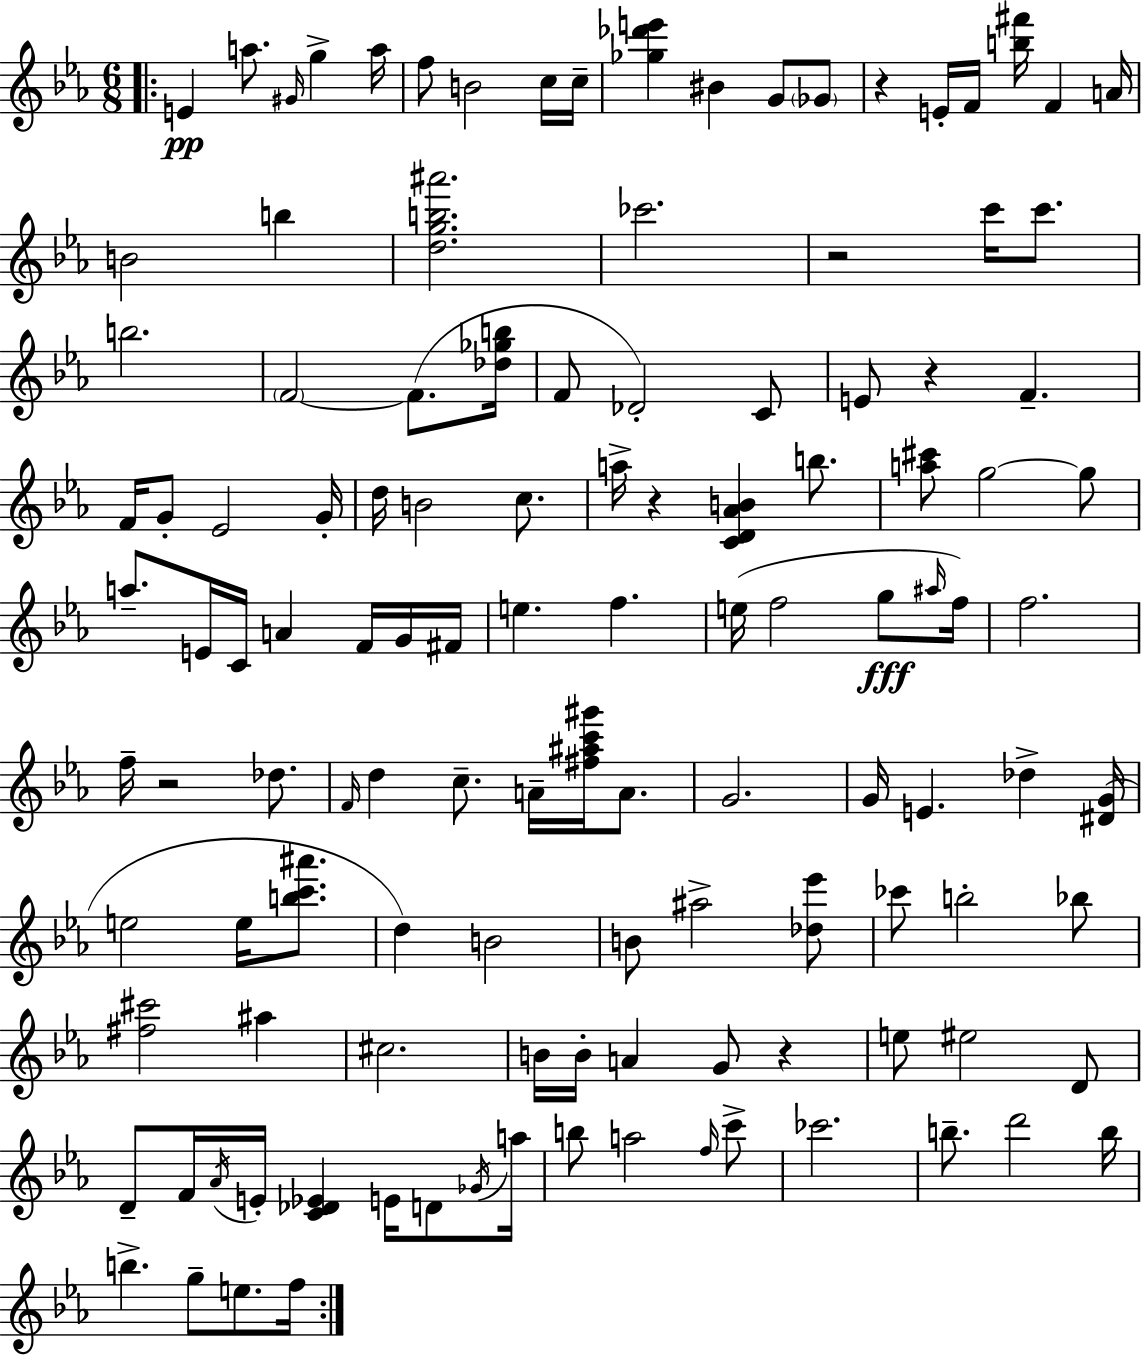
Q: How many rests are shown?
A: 6